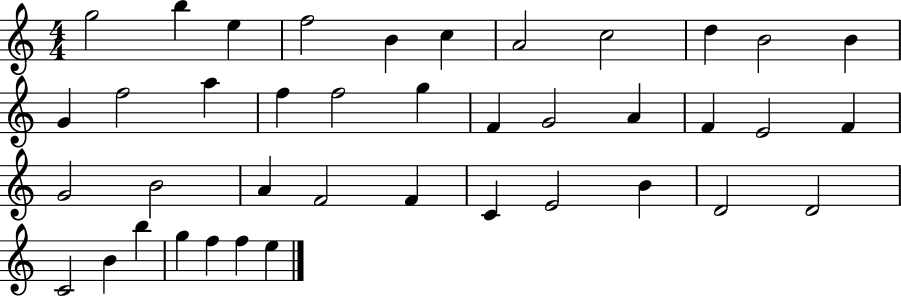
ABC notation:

X:1
T:
M:4/4
L:1/8
K:C
g4 b2 e2 | f4 B2 c2 | A4 c4 | d2 B4 B2 |
G2 f4 a2 | f2 f4 g2 | F2 G4 A2 | F2 E4 F2 |
G4 B4 | A2 F4 F2 | C2 E4 B2 | D4 D4 |
C4 B2 b2 | g2 f2 f2 e2 |]